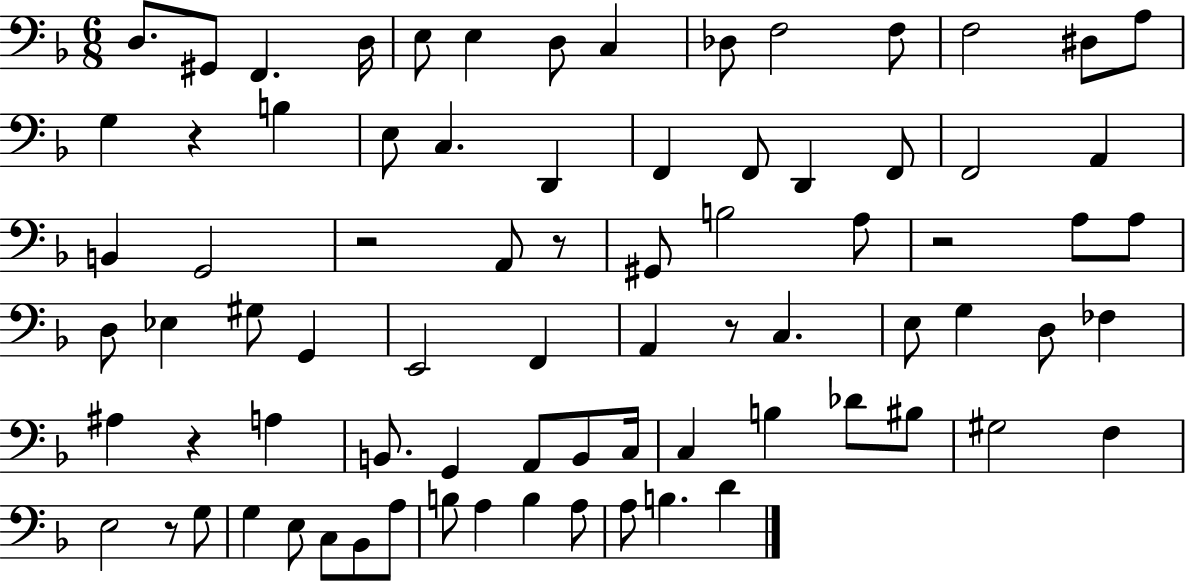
D3/e. G#2/e F2/q. D3/s E3/e E3/q D3/e C3/q Db3/e F3/h F3/e F3/h D#3/e A3/e G3/q R/q B3/q E3/e C3/q. D2/q F2/q F2/e D2/q F2/e F2/h A2/q B2/q G2/h R/h A2/e R/e G#2/e B3/h A3/e R/h A3/e A3/e D3/e Eb3/q G#3/e G2/q E2/h F2/q A2/q R/e C3/q. E3/e G3/q D3/e Fb3/q A#3/q R/q A3/q B2/e. G2/q A2/e B2/e C3/s C3/q B3/q Db4/e B#3/e G#3/h F3/q E3/h R/e G3/e G3/q E3/e C3/e Bb2/e A3/e B3/e A3/q B3/q A3/e A3/e B3/q. D4/q